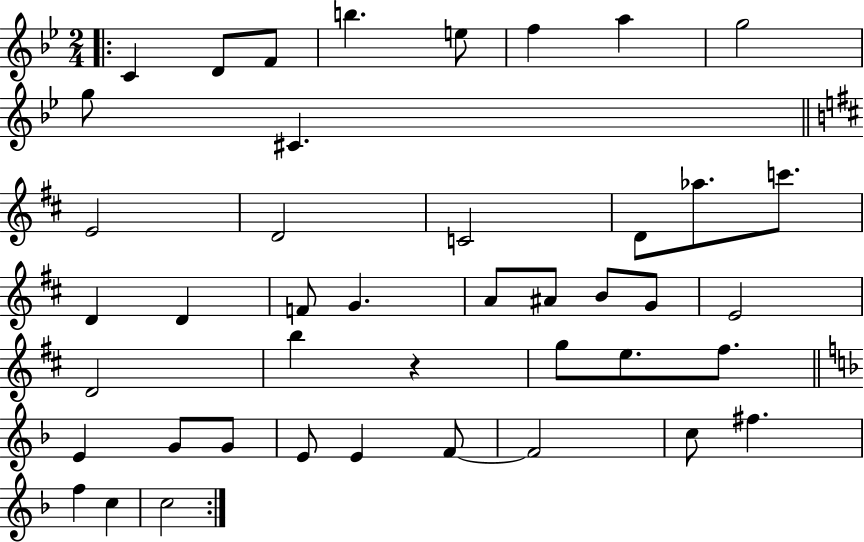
C4/q D4/e F4/e B5/q. E5/e F5/q A5/q G5/h G5/e C#4/q. E4/h D4/h C4/h D4/e Ab5/e. C6/e. D4/q D4/q F4/e G4/q. A4/e A#4/e B4/e G4/e E4/h D4/h B5/q R/q G5/e E5/e. F#5/e. E4/q G4/e G4/e E4/e E4/q F4/e F4/h C5/e F#5/q. F5/q C5/q C5/h